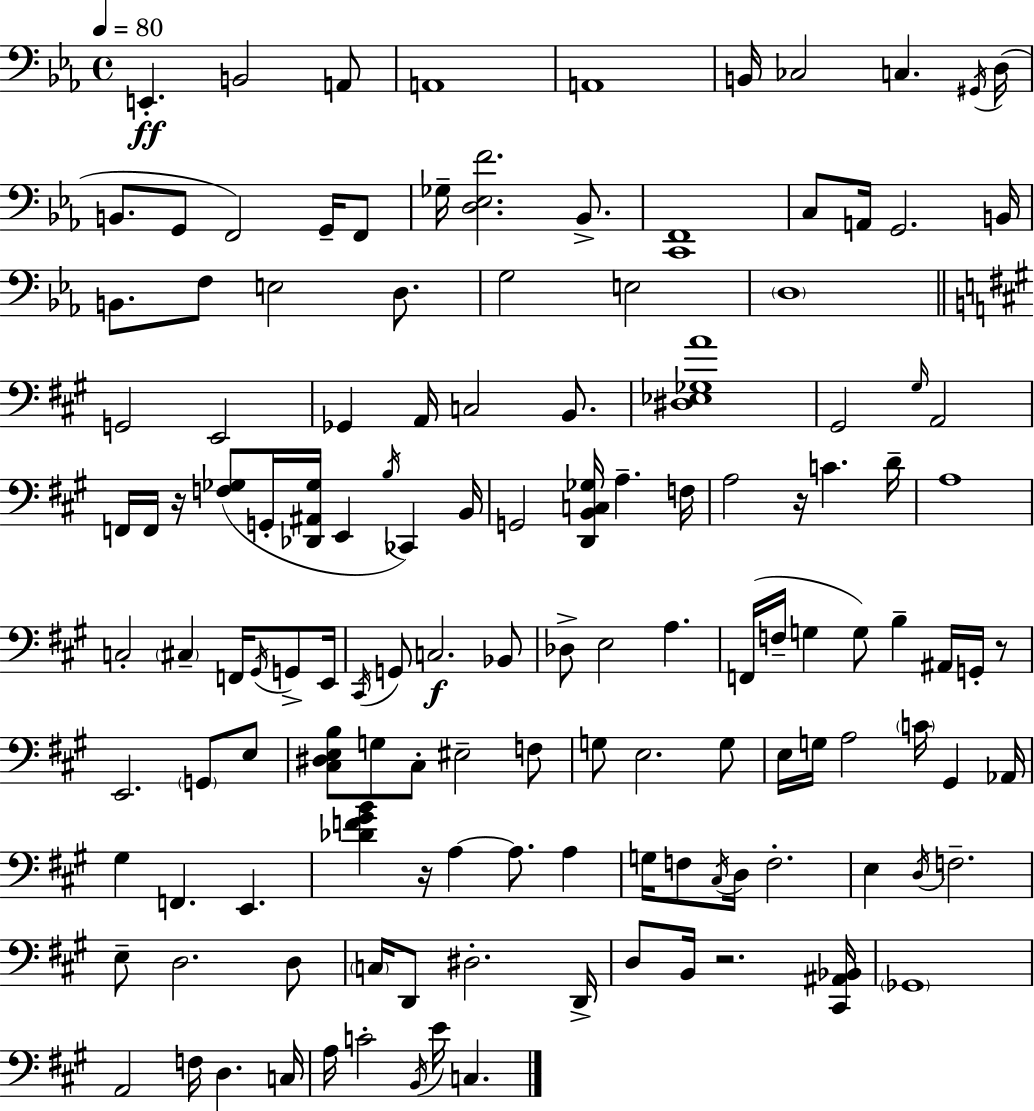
X:1
T:
M:C
L:1/8
Q:1/4=80
K:Eb clef=bass
!ff!.=E,,3 =B,,4 =A,, | =A,,8 | =A,,8 | =B,,/2 _C,4 =C,3 {/^G,,/2} (D,/2 |
=B,,3/2 G,, F,,4) !tenuto!G,,/2 F,, | !tenuto!_G,/2 [D,E,F]6 !accent!B,,3/2 | [C,,F,,]8 | C, =A,,/2 G,,6 =B,,/2 |
=B,,3/2 F, =E,4 D,3/2 | G,4 =E,4 | D,8 ||
K:A clef=bass
=G,,4 E,,4 | _G,,2 A,,/2 =C,4 B,,3/2 | [^D,_E,_G,A]8 | G,,4 {G,/2} A,,4 |
=F,,/2 =F,,/2 z/2 ([=F,_G,] .=G,,/2 [_D,,^A,,_G,]/2 E,,2 {/B,/2} _C,,2) B,,/2 | =G,,4 [D,,B,,=C,_G,]/2 !tenuto!A,3 =F,/2 | A,4 z/2 =C3 !tenuto!D/2 | A,8 |
.=C,4 !tenuto!^C,2 =F,,/2 {/G,,/2} !accent!=G,, E,,/2 | {/C,,/2} =G,, !f!=C,6 _B,, | !accent!_D, E,4 A,3 | (=F,,/2 !tenuto!=F,/2 =G,2 =G,) !tenuto!B,2 ^A,,/2 .=G,,/2 z |
E,,6 =G,, E, | [C,^D,E,B,] =G, .C, !tenuto!^E,4 =F, | =G, E,6 =G, | E,/2 =G,/2 A,4 =C/2 ^G,,2 _A,,/2 |
G,2 =F,,3 E,,3 | [_D=FGB]2 z/2 A,2- A,3/2 A,2 | =G,/2 =F, {/C,/2} D,/2 .=F,6 | E,2 {/D,/2} !tenuto!=F,6 |
!tenuto!E, D,6 D, | =C,/2 D,, .^D,6 !accent!=D,,/2 | D, B,,/2 z6 [C,,^A,,_B,,]/2 | _G,,8 |
A,,4 =F,/2 D,3 =C,/2 | A,/2 .=C4 {/B,,/2} E/2 =C,3 |]